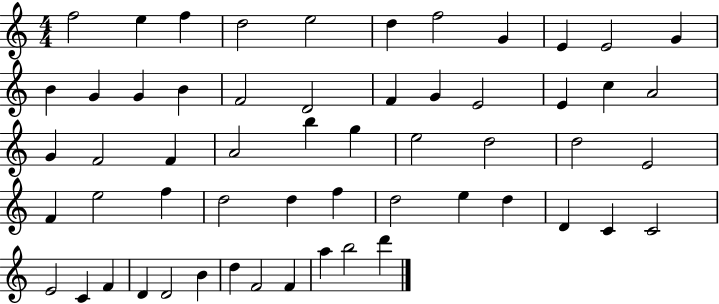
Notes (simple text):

F5/h E5/q F5/q D5/h E5/h D5/q F5/h G4/q E4/q E4/h G4/q B4/q G4/q G4/q B4/q F4/h D4/h F4/q G4/q E4/h E4/q C5/q A4/h G4/q F4/h F4/q A4/h B5/q G5/q E5/h D5/h D5/h E4/h F4/q E5/h F5/q D5/h D5/q F5/q D5/h E5/q D5/q D4/q C4/q C4/h E4/h C4/q F4/q D4/q D4/h B4/q D5/q F4/h F4/q A5/q B5/h D6/q